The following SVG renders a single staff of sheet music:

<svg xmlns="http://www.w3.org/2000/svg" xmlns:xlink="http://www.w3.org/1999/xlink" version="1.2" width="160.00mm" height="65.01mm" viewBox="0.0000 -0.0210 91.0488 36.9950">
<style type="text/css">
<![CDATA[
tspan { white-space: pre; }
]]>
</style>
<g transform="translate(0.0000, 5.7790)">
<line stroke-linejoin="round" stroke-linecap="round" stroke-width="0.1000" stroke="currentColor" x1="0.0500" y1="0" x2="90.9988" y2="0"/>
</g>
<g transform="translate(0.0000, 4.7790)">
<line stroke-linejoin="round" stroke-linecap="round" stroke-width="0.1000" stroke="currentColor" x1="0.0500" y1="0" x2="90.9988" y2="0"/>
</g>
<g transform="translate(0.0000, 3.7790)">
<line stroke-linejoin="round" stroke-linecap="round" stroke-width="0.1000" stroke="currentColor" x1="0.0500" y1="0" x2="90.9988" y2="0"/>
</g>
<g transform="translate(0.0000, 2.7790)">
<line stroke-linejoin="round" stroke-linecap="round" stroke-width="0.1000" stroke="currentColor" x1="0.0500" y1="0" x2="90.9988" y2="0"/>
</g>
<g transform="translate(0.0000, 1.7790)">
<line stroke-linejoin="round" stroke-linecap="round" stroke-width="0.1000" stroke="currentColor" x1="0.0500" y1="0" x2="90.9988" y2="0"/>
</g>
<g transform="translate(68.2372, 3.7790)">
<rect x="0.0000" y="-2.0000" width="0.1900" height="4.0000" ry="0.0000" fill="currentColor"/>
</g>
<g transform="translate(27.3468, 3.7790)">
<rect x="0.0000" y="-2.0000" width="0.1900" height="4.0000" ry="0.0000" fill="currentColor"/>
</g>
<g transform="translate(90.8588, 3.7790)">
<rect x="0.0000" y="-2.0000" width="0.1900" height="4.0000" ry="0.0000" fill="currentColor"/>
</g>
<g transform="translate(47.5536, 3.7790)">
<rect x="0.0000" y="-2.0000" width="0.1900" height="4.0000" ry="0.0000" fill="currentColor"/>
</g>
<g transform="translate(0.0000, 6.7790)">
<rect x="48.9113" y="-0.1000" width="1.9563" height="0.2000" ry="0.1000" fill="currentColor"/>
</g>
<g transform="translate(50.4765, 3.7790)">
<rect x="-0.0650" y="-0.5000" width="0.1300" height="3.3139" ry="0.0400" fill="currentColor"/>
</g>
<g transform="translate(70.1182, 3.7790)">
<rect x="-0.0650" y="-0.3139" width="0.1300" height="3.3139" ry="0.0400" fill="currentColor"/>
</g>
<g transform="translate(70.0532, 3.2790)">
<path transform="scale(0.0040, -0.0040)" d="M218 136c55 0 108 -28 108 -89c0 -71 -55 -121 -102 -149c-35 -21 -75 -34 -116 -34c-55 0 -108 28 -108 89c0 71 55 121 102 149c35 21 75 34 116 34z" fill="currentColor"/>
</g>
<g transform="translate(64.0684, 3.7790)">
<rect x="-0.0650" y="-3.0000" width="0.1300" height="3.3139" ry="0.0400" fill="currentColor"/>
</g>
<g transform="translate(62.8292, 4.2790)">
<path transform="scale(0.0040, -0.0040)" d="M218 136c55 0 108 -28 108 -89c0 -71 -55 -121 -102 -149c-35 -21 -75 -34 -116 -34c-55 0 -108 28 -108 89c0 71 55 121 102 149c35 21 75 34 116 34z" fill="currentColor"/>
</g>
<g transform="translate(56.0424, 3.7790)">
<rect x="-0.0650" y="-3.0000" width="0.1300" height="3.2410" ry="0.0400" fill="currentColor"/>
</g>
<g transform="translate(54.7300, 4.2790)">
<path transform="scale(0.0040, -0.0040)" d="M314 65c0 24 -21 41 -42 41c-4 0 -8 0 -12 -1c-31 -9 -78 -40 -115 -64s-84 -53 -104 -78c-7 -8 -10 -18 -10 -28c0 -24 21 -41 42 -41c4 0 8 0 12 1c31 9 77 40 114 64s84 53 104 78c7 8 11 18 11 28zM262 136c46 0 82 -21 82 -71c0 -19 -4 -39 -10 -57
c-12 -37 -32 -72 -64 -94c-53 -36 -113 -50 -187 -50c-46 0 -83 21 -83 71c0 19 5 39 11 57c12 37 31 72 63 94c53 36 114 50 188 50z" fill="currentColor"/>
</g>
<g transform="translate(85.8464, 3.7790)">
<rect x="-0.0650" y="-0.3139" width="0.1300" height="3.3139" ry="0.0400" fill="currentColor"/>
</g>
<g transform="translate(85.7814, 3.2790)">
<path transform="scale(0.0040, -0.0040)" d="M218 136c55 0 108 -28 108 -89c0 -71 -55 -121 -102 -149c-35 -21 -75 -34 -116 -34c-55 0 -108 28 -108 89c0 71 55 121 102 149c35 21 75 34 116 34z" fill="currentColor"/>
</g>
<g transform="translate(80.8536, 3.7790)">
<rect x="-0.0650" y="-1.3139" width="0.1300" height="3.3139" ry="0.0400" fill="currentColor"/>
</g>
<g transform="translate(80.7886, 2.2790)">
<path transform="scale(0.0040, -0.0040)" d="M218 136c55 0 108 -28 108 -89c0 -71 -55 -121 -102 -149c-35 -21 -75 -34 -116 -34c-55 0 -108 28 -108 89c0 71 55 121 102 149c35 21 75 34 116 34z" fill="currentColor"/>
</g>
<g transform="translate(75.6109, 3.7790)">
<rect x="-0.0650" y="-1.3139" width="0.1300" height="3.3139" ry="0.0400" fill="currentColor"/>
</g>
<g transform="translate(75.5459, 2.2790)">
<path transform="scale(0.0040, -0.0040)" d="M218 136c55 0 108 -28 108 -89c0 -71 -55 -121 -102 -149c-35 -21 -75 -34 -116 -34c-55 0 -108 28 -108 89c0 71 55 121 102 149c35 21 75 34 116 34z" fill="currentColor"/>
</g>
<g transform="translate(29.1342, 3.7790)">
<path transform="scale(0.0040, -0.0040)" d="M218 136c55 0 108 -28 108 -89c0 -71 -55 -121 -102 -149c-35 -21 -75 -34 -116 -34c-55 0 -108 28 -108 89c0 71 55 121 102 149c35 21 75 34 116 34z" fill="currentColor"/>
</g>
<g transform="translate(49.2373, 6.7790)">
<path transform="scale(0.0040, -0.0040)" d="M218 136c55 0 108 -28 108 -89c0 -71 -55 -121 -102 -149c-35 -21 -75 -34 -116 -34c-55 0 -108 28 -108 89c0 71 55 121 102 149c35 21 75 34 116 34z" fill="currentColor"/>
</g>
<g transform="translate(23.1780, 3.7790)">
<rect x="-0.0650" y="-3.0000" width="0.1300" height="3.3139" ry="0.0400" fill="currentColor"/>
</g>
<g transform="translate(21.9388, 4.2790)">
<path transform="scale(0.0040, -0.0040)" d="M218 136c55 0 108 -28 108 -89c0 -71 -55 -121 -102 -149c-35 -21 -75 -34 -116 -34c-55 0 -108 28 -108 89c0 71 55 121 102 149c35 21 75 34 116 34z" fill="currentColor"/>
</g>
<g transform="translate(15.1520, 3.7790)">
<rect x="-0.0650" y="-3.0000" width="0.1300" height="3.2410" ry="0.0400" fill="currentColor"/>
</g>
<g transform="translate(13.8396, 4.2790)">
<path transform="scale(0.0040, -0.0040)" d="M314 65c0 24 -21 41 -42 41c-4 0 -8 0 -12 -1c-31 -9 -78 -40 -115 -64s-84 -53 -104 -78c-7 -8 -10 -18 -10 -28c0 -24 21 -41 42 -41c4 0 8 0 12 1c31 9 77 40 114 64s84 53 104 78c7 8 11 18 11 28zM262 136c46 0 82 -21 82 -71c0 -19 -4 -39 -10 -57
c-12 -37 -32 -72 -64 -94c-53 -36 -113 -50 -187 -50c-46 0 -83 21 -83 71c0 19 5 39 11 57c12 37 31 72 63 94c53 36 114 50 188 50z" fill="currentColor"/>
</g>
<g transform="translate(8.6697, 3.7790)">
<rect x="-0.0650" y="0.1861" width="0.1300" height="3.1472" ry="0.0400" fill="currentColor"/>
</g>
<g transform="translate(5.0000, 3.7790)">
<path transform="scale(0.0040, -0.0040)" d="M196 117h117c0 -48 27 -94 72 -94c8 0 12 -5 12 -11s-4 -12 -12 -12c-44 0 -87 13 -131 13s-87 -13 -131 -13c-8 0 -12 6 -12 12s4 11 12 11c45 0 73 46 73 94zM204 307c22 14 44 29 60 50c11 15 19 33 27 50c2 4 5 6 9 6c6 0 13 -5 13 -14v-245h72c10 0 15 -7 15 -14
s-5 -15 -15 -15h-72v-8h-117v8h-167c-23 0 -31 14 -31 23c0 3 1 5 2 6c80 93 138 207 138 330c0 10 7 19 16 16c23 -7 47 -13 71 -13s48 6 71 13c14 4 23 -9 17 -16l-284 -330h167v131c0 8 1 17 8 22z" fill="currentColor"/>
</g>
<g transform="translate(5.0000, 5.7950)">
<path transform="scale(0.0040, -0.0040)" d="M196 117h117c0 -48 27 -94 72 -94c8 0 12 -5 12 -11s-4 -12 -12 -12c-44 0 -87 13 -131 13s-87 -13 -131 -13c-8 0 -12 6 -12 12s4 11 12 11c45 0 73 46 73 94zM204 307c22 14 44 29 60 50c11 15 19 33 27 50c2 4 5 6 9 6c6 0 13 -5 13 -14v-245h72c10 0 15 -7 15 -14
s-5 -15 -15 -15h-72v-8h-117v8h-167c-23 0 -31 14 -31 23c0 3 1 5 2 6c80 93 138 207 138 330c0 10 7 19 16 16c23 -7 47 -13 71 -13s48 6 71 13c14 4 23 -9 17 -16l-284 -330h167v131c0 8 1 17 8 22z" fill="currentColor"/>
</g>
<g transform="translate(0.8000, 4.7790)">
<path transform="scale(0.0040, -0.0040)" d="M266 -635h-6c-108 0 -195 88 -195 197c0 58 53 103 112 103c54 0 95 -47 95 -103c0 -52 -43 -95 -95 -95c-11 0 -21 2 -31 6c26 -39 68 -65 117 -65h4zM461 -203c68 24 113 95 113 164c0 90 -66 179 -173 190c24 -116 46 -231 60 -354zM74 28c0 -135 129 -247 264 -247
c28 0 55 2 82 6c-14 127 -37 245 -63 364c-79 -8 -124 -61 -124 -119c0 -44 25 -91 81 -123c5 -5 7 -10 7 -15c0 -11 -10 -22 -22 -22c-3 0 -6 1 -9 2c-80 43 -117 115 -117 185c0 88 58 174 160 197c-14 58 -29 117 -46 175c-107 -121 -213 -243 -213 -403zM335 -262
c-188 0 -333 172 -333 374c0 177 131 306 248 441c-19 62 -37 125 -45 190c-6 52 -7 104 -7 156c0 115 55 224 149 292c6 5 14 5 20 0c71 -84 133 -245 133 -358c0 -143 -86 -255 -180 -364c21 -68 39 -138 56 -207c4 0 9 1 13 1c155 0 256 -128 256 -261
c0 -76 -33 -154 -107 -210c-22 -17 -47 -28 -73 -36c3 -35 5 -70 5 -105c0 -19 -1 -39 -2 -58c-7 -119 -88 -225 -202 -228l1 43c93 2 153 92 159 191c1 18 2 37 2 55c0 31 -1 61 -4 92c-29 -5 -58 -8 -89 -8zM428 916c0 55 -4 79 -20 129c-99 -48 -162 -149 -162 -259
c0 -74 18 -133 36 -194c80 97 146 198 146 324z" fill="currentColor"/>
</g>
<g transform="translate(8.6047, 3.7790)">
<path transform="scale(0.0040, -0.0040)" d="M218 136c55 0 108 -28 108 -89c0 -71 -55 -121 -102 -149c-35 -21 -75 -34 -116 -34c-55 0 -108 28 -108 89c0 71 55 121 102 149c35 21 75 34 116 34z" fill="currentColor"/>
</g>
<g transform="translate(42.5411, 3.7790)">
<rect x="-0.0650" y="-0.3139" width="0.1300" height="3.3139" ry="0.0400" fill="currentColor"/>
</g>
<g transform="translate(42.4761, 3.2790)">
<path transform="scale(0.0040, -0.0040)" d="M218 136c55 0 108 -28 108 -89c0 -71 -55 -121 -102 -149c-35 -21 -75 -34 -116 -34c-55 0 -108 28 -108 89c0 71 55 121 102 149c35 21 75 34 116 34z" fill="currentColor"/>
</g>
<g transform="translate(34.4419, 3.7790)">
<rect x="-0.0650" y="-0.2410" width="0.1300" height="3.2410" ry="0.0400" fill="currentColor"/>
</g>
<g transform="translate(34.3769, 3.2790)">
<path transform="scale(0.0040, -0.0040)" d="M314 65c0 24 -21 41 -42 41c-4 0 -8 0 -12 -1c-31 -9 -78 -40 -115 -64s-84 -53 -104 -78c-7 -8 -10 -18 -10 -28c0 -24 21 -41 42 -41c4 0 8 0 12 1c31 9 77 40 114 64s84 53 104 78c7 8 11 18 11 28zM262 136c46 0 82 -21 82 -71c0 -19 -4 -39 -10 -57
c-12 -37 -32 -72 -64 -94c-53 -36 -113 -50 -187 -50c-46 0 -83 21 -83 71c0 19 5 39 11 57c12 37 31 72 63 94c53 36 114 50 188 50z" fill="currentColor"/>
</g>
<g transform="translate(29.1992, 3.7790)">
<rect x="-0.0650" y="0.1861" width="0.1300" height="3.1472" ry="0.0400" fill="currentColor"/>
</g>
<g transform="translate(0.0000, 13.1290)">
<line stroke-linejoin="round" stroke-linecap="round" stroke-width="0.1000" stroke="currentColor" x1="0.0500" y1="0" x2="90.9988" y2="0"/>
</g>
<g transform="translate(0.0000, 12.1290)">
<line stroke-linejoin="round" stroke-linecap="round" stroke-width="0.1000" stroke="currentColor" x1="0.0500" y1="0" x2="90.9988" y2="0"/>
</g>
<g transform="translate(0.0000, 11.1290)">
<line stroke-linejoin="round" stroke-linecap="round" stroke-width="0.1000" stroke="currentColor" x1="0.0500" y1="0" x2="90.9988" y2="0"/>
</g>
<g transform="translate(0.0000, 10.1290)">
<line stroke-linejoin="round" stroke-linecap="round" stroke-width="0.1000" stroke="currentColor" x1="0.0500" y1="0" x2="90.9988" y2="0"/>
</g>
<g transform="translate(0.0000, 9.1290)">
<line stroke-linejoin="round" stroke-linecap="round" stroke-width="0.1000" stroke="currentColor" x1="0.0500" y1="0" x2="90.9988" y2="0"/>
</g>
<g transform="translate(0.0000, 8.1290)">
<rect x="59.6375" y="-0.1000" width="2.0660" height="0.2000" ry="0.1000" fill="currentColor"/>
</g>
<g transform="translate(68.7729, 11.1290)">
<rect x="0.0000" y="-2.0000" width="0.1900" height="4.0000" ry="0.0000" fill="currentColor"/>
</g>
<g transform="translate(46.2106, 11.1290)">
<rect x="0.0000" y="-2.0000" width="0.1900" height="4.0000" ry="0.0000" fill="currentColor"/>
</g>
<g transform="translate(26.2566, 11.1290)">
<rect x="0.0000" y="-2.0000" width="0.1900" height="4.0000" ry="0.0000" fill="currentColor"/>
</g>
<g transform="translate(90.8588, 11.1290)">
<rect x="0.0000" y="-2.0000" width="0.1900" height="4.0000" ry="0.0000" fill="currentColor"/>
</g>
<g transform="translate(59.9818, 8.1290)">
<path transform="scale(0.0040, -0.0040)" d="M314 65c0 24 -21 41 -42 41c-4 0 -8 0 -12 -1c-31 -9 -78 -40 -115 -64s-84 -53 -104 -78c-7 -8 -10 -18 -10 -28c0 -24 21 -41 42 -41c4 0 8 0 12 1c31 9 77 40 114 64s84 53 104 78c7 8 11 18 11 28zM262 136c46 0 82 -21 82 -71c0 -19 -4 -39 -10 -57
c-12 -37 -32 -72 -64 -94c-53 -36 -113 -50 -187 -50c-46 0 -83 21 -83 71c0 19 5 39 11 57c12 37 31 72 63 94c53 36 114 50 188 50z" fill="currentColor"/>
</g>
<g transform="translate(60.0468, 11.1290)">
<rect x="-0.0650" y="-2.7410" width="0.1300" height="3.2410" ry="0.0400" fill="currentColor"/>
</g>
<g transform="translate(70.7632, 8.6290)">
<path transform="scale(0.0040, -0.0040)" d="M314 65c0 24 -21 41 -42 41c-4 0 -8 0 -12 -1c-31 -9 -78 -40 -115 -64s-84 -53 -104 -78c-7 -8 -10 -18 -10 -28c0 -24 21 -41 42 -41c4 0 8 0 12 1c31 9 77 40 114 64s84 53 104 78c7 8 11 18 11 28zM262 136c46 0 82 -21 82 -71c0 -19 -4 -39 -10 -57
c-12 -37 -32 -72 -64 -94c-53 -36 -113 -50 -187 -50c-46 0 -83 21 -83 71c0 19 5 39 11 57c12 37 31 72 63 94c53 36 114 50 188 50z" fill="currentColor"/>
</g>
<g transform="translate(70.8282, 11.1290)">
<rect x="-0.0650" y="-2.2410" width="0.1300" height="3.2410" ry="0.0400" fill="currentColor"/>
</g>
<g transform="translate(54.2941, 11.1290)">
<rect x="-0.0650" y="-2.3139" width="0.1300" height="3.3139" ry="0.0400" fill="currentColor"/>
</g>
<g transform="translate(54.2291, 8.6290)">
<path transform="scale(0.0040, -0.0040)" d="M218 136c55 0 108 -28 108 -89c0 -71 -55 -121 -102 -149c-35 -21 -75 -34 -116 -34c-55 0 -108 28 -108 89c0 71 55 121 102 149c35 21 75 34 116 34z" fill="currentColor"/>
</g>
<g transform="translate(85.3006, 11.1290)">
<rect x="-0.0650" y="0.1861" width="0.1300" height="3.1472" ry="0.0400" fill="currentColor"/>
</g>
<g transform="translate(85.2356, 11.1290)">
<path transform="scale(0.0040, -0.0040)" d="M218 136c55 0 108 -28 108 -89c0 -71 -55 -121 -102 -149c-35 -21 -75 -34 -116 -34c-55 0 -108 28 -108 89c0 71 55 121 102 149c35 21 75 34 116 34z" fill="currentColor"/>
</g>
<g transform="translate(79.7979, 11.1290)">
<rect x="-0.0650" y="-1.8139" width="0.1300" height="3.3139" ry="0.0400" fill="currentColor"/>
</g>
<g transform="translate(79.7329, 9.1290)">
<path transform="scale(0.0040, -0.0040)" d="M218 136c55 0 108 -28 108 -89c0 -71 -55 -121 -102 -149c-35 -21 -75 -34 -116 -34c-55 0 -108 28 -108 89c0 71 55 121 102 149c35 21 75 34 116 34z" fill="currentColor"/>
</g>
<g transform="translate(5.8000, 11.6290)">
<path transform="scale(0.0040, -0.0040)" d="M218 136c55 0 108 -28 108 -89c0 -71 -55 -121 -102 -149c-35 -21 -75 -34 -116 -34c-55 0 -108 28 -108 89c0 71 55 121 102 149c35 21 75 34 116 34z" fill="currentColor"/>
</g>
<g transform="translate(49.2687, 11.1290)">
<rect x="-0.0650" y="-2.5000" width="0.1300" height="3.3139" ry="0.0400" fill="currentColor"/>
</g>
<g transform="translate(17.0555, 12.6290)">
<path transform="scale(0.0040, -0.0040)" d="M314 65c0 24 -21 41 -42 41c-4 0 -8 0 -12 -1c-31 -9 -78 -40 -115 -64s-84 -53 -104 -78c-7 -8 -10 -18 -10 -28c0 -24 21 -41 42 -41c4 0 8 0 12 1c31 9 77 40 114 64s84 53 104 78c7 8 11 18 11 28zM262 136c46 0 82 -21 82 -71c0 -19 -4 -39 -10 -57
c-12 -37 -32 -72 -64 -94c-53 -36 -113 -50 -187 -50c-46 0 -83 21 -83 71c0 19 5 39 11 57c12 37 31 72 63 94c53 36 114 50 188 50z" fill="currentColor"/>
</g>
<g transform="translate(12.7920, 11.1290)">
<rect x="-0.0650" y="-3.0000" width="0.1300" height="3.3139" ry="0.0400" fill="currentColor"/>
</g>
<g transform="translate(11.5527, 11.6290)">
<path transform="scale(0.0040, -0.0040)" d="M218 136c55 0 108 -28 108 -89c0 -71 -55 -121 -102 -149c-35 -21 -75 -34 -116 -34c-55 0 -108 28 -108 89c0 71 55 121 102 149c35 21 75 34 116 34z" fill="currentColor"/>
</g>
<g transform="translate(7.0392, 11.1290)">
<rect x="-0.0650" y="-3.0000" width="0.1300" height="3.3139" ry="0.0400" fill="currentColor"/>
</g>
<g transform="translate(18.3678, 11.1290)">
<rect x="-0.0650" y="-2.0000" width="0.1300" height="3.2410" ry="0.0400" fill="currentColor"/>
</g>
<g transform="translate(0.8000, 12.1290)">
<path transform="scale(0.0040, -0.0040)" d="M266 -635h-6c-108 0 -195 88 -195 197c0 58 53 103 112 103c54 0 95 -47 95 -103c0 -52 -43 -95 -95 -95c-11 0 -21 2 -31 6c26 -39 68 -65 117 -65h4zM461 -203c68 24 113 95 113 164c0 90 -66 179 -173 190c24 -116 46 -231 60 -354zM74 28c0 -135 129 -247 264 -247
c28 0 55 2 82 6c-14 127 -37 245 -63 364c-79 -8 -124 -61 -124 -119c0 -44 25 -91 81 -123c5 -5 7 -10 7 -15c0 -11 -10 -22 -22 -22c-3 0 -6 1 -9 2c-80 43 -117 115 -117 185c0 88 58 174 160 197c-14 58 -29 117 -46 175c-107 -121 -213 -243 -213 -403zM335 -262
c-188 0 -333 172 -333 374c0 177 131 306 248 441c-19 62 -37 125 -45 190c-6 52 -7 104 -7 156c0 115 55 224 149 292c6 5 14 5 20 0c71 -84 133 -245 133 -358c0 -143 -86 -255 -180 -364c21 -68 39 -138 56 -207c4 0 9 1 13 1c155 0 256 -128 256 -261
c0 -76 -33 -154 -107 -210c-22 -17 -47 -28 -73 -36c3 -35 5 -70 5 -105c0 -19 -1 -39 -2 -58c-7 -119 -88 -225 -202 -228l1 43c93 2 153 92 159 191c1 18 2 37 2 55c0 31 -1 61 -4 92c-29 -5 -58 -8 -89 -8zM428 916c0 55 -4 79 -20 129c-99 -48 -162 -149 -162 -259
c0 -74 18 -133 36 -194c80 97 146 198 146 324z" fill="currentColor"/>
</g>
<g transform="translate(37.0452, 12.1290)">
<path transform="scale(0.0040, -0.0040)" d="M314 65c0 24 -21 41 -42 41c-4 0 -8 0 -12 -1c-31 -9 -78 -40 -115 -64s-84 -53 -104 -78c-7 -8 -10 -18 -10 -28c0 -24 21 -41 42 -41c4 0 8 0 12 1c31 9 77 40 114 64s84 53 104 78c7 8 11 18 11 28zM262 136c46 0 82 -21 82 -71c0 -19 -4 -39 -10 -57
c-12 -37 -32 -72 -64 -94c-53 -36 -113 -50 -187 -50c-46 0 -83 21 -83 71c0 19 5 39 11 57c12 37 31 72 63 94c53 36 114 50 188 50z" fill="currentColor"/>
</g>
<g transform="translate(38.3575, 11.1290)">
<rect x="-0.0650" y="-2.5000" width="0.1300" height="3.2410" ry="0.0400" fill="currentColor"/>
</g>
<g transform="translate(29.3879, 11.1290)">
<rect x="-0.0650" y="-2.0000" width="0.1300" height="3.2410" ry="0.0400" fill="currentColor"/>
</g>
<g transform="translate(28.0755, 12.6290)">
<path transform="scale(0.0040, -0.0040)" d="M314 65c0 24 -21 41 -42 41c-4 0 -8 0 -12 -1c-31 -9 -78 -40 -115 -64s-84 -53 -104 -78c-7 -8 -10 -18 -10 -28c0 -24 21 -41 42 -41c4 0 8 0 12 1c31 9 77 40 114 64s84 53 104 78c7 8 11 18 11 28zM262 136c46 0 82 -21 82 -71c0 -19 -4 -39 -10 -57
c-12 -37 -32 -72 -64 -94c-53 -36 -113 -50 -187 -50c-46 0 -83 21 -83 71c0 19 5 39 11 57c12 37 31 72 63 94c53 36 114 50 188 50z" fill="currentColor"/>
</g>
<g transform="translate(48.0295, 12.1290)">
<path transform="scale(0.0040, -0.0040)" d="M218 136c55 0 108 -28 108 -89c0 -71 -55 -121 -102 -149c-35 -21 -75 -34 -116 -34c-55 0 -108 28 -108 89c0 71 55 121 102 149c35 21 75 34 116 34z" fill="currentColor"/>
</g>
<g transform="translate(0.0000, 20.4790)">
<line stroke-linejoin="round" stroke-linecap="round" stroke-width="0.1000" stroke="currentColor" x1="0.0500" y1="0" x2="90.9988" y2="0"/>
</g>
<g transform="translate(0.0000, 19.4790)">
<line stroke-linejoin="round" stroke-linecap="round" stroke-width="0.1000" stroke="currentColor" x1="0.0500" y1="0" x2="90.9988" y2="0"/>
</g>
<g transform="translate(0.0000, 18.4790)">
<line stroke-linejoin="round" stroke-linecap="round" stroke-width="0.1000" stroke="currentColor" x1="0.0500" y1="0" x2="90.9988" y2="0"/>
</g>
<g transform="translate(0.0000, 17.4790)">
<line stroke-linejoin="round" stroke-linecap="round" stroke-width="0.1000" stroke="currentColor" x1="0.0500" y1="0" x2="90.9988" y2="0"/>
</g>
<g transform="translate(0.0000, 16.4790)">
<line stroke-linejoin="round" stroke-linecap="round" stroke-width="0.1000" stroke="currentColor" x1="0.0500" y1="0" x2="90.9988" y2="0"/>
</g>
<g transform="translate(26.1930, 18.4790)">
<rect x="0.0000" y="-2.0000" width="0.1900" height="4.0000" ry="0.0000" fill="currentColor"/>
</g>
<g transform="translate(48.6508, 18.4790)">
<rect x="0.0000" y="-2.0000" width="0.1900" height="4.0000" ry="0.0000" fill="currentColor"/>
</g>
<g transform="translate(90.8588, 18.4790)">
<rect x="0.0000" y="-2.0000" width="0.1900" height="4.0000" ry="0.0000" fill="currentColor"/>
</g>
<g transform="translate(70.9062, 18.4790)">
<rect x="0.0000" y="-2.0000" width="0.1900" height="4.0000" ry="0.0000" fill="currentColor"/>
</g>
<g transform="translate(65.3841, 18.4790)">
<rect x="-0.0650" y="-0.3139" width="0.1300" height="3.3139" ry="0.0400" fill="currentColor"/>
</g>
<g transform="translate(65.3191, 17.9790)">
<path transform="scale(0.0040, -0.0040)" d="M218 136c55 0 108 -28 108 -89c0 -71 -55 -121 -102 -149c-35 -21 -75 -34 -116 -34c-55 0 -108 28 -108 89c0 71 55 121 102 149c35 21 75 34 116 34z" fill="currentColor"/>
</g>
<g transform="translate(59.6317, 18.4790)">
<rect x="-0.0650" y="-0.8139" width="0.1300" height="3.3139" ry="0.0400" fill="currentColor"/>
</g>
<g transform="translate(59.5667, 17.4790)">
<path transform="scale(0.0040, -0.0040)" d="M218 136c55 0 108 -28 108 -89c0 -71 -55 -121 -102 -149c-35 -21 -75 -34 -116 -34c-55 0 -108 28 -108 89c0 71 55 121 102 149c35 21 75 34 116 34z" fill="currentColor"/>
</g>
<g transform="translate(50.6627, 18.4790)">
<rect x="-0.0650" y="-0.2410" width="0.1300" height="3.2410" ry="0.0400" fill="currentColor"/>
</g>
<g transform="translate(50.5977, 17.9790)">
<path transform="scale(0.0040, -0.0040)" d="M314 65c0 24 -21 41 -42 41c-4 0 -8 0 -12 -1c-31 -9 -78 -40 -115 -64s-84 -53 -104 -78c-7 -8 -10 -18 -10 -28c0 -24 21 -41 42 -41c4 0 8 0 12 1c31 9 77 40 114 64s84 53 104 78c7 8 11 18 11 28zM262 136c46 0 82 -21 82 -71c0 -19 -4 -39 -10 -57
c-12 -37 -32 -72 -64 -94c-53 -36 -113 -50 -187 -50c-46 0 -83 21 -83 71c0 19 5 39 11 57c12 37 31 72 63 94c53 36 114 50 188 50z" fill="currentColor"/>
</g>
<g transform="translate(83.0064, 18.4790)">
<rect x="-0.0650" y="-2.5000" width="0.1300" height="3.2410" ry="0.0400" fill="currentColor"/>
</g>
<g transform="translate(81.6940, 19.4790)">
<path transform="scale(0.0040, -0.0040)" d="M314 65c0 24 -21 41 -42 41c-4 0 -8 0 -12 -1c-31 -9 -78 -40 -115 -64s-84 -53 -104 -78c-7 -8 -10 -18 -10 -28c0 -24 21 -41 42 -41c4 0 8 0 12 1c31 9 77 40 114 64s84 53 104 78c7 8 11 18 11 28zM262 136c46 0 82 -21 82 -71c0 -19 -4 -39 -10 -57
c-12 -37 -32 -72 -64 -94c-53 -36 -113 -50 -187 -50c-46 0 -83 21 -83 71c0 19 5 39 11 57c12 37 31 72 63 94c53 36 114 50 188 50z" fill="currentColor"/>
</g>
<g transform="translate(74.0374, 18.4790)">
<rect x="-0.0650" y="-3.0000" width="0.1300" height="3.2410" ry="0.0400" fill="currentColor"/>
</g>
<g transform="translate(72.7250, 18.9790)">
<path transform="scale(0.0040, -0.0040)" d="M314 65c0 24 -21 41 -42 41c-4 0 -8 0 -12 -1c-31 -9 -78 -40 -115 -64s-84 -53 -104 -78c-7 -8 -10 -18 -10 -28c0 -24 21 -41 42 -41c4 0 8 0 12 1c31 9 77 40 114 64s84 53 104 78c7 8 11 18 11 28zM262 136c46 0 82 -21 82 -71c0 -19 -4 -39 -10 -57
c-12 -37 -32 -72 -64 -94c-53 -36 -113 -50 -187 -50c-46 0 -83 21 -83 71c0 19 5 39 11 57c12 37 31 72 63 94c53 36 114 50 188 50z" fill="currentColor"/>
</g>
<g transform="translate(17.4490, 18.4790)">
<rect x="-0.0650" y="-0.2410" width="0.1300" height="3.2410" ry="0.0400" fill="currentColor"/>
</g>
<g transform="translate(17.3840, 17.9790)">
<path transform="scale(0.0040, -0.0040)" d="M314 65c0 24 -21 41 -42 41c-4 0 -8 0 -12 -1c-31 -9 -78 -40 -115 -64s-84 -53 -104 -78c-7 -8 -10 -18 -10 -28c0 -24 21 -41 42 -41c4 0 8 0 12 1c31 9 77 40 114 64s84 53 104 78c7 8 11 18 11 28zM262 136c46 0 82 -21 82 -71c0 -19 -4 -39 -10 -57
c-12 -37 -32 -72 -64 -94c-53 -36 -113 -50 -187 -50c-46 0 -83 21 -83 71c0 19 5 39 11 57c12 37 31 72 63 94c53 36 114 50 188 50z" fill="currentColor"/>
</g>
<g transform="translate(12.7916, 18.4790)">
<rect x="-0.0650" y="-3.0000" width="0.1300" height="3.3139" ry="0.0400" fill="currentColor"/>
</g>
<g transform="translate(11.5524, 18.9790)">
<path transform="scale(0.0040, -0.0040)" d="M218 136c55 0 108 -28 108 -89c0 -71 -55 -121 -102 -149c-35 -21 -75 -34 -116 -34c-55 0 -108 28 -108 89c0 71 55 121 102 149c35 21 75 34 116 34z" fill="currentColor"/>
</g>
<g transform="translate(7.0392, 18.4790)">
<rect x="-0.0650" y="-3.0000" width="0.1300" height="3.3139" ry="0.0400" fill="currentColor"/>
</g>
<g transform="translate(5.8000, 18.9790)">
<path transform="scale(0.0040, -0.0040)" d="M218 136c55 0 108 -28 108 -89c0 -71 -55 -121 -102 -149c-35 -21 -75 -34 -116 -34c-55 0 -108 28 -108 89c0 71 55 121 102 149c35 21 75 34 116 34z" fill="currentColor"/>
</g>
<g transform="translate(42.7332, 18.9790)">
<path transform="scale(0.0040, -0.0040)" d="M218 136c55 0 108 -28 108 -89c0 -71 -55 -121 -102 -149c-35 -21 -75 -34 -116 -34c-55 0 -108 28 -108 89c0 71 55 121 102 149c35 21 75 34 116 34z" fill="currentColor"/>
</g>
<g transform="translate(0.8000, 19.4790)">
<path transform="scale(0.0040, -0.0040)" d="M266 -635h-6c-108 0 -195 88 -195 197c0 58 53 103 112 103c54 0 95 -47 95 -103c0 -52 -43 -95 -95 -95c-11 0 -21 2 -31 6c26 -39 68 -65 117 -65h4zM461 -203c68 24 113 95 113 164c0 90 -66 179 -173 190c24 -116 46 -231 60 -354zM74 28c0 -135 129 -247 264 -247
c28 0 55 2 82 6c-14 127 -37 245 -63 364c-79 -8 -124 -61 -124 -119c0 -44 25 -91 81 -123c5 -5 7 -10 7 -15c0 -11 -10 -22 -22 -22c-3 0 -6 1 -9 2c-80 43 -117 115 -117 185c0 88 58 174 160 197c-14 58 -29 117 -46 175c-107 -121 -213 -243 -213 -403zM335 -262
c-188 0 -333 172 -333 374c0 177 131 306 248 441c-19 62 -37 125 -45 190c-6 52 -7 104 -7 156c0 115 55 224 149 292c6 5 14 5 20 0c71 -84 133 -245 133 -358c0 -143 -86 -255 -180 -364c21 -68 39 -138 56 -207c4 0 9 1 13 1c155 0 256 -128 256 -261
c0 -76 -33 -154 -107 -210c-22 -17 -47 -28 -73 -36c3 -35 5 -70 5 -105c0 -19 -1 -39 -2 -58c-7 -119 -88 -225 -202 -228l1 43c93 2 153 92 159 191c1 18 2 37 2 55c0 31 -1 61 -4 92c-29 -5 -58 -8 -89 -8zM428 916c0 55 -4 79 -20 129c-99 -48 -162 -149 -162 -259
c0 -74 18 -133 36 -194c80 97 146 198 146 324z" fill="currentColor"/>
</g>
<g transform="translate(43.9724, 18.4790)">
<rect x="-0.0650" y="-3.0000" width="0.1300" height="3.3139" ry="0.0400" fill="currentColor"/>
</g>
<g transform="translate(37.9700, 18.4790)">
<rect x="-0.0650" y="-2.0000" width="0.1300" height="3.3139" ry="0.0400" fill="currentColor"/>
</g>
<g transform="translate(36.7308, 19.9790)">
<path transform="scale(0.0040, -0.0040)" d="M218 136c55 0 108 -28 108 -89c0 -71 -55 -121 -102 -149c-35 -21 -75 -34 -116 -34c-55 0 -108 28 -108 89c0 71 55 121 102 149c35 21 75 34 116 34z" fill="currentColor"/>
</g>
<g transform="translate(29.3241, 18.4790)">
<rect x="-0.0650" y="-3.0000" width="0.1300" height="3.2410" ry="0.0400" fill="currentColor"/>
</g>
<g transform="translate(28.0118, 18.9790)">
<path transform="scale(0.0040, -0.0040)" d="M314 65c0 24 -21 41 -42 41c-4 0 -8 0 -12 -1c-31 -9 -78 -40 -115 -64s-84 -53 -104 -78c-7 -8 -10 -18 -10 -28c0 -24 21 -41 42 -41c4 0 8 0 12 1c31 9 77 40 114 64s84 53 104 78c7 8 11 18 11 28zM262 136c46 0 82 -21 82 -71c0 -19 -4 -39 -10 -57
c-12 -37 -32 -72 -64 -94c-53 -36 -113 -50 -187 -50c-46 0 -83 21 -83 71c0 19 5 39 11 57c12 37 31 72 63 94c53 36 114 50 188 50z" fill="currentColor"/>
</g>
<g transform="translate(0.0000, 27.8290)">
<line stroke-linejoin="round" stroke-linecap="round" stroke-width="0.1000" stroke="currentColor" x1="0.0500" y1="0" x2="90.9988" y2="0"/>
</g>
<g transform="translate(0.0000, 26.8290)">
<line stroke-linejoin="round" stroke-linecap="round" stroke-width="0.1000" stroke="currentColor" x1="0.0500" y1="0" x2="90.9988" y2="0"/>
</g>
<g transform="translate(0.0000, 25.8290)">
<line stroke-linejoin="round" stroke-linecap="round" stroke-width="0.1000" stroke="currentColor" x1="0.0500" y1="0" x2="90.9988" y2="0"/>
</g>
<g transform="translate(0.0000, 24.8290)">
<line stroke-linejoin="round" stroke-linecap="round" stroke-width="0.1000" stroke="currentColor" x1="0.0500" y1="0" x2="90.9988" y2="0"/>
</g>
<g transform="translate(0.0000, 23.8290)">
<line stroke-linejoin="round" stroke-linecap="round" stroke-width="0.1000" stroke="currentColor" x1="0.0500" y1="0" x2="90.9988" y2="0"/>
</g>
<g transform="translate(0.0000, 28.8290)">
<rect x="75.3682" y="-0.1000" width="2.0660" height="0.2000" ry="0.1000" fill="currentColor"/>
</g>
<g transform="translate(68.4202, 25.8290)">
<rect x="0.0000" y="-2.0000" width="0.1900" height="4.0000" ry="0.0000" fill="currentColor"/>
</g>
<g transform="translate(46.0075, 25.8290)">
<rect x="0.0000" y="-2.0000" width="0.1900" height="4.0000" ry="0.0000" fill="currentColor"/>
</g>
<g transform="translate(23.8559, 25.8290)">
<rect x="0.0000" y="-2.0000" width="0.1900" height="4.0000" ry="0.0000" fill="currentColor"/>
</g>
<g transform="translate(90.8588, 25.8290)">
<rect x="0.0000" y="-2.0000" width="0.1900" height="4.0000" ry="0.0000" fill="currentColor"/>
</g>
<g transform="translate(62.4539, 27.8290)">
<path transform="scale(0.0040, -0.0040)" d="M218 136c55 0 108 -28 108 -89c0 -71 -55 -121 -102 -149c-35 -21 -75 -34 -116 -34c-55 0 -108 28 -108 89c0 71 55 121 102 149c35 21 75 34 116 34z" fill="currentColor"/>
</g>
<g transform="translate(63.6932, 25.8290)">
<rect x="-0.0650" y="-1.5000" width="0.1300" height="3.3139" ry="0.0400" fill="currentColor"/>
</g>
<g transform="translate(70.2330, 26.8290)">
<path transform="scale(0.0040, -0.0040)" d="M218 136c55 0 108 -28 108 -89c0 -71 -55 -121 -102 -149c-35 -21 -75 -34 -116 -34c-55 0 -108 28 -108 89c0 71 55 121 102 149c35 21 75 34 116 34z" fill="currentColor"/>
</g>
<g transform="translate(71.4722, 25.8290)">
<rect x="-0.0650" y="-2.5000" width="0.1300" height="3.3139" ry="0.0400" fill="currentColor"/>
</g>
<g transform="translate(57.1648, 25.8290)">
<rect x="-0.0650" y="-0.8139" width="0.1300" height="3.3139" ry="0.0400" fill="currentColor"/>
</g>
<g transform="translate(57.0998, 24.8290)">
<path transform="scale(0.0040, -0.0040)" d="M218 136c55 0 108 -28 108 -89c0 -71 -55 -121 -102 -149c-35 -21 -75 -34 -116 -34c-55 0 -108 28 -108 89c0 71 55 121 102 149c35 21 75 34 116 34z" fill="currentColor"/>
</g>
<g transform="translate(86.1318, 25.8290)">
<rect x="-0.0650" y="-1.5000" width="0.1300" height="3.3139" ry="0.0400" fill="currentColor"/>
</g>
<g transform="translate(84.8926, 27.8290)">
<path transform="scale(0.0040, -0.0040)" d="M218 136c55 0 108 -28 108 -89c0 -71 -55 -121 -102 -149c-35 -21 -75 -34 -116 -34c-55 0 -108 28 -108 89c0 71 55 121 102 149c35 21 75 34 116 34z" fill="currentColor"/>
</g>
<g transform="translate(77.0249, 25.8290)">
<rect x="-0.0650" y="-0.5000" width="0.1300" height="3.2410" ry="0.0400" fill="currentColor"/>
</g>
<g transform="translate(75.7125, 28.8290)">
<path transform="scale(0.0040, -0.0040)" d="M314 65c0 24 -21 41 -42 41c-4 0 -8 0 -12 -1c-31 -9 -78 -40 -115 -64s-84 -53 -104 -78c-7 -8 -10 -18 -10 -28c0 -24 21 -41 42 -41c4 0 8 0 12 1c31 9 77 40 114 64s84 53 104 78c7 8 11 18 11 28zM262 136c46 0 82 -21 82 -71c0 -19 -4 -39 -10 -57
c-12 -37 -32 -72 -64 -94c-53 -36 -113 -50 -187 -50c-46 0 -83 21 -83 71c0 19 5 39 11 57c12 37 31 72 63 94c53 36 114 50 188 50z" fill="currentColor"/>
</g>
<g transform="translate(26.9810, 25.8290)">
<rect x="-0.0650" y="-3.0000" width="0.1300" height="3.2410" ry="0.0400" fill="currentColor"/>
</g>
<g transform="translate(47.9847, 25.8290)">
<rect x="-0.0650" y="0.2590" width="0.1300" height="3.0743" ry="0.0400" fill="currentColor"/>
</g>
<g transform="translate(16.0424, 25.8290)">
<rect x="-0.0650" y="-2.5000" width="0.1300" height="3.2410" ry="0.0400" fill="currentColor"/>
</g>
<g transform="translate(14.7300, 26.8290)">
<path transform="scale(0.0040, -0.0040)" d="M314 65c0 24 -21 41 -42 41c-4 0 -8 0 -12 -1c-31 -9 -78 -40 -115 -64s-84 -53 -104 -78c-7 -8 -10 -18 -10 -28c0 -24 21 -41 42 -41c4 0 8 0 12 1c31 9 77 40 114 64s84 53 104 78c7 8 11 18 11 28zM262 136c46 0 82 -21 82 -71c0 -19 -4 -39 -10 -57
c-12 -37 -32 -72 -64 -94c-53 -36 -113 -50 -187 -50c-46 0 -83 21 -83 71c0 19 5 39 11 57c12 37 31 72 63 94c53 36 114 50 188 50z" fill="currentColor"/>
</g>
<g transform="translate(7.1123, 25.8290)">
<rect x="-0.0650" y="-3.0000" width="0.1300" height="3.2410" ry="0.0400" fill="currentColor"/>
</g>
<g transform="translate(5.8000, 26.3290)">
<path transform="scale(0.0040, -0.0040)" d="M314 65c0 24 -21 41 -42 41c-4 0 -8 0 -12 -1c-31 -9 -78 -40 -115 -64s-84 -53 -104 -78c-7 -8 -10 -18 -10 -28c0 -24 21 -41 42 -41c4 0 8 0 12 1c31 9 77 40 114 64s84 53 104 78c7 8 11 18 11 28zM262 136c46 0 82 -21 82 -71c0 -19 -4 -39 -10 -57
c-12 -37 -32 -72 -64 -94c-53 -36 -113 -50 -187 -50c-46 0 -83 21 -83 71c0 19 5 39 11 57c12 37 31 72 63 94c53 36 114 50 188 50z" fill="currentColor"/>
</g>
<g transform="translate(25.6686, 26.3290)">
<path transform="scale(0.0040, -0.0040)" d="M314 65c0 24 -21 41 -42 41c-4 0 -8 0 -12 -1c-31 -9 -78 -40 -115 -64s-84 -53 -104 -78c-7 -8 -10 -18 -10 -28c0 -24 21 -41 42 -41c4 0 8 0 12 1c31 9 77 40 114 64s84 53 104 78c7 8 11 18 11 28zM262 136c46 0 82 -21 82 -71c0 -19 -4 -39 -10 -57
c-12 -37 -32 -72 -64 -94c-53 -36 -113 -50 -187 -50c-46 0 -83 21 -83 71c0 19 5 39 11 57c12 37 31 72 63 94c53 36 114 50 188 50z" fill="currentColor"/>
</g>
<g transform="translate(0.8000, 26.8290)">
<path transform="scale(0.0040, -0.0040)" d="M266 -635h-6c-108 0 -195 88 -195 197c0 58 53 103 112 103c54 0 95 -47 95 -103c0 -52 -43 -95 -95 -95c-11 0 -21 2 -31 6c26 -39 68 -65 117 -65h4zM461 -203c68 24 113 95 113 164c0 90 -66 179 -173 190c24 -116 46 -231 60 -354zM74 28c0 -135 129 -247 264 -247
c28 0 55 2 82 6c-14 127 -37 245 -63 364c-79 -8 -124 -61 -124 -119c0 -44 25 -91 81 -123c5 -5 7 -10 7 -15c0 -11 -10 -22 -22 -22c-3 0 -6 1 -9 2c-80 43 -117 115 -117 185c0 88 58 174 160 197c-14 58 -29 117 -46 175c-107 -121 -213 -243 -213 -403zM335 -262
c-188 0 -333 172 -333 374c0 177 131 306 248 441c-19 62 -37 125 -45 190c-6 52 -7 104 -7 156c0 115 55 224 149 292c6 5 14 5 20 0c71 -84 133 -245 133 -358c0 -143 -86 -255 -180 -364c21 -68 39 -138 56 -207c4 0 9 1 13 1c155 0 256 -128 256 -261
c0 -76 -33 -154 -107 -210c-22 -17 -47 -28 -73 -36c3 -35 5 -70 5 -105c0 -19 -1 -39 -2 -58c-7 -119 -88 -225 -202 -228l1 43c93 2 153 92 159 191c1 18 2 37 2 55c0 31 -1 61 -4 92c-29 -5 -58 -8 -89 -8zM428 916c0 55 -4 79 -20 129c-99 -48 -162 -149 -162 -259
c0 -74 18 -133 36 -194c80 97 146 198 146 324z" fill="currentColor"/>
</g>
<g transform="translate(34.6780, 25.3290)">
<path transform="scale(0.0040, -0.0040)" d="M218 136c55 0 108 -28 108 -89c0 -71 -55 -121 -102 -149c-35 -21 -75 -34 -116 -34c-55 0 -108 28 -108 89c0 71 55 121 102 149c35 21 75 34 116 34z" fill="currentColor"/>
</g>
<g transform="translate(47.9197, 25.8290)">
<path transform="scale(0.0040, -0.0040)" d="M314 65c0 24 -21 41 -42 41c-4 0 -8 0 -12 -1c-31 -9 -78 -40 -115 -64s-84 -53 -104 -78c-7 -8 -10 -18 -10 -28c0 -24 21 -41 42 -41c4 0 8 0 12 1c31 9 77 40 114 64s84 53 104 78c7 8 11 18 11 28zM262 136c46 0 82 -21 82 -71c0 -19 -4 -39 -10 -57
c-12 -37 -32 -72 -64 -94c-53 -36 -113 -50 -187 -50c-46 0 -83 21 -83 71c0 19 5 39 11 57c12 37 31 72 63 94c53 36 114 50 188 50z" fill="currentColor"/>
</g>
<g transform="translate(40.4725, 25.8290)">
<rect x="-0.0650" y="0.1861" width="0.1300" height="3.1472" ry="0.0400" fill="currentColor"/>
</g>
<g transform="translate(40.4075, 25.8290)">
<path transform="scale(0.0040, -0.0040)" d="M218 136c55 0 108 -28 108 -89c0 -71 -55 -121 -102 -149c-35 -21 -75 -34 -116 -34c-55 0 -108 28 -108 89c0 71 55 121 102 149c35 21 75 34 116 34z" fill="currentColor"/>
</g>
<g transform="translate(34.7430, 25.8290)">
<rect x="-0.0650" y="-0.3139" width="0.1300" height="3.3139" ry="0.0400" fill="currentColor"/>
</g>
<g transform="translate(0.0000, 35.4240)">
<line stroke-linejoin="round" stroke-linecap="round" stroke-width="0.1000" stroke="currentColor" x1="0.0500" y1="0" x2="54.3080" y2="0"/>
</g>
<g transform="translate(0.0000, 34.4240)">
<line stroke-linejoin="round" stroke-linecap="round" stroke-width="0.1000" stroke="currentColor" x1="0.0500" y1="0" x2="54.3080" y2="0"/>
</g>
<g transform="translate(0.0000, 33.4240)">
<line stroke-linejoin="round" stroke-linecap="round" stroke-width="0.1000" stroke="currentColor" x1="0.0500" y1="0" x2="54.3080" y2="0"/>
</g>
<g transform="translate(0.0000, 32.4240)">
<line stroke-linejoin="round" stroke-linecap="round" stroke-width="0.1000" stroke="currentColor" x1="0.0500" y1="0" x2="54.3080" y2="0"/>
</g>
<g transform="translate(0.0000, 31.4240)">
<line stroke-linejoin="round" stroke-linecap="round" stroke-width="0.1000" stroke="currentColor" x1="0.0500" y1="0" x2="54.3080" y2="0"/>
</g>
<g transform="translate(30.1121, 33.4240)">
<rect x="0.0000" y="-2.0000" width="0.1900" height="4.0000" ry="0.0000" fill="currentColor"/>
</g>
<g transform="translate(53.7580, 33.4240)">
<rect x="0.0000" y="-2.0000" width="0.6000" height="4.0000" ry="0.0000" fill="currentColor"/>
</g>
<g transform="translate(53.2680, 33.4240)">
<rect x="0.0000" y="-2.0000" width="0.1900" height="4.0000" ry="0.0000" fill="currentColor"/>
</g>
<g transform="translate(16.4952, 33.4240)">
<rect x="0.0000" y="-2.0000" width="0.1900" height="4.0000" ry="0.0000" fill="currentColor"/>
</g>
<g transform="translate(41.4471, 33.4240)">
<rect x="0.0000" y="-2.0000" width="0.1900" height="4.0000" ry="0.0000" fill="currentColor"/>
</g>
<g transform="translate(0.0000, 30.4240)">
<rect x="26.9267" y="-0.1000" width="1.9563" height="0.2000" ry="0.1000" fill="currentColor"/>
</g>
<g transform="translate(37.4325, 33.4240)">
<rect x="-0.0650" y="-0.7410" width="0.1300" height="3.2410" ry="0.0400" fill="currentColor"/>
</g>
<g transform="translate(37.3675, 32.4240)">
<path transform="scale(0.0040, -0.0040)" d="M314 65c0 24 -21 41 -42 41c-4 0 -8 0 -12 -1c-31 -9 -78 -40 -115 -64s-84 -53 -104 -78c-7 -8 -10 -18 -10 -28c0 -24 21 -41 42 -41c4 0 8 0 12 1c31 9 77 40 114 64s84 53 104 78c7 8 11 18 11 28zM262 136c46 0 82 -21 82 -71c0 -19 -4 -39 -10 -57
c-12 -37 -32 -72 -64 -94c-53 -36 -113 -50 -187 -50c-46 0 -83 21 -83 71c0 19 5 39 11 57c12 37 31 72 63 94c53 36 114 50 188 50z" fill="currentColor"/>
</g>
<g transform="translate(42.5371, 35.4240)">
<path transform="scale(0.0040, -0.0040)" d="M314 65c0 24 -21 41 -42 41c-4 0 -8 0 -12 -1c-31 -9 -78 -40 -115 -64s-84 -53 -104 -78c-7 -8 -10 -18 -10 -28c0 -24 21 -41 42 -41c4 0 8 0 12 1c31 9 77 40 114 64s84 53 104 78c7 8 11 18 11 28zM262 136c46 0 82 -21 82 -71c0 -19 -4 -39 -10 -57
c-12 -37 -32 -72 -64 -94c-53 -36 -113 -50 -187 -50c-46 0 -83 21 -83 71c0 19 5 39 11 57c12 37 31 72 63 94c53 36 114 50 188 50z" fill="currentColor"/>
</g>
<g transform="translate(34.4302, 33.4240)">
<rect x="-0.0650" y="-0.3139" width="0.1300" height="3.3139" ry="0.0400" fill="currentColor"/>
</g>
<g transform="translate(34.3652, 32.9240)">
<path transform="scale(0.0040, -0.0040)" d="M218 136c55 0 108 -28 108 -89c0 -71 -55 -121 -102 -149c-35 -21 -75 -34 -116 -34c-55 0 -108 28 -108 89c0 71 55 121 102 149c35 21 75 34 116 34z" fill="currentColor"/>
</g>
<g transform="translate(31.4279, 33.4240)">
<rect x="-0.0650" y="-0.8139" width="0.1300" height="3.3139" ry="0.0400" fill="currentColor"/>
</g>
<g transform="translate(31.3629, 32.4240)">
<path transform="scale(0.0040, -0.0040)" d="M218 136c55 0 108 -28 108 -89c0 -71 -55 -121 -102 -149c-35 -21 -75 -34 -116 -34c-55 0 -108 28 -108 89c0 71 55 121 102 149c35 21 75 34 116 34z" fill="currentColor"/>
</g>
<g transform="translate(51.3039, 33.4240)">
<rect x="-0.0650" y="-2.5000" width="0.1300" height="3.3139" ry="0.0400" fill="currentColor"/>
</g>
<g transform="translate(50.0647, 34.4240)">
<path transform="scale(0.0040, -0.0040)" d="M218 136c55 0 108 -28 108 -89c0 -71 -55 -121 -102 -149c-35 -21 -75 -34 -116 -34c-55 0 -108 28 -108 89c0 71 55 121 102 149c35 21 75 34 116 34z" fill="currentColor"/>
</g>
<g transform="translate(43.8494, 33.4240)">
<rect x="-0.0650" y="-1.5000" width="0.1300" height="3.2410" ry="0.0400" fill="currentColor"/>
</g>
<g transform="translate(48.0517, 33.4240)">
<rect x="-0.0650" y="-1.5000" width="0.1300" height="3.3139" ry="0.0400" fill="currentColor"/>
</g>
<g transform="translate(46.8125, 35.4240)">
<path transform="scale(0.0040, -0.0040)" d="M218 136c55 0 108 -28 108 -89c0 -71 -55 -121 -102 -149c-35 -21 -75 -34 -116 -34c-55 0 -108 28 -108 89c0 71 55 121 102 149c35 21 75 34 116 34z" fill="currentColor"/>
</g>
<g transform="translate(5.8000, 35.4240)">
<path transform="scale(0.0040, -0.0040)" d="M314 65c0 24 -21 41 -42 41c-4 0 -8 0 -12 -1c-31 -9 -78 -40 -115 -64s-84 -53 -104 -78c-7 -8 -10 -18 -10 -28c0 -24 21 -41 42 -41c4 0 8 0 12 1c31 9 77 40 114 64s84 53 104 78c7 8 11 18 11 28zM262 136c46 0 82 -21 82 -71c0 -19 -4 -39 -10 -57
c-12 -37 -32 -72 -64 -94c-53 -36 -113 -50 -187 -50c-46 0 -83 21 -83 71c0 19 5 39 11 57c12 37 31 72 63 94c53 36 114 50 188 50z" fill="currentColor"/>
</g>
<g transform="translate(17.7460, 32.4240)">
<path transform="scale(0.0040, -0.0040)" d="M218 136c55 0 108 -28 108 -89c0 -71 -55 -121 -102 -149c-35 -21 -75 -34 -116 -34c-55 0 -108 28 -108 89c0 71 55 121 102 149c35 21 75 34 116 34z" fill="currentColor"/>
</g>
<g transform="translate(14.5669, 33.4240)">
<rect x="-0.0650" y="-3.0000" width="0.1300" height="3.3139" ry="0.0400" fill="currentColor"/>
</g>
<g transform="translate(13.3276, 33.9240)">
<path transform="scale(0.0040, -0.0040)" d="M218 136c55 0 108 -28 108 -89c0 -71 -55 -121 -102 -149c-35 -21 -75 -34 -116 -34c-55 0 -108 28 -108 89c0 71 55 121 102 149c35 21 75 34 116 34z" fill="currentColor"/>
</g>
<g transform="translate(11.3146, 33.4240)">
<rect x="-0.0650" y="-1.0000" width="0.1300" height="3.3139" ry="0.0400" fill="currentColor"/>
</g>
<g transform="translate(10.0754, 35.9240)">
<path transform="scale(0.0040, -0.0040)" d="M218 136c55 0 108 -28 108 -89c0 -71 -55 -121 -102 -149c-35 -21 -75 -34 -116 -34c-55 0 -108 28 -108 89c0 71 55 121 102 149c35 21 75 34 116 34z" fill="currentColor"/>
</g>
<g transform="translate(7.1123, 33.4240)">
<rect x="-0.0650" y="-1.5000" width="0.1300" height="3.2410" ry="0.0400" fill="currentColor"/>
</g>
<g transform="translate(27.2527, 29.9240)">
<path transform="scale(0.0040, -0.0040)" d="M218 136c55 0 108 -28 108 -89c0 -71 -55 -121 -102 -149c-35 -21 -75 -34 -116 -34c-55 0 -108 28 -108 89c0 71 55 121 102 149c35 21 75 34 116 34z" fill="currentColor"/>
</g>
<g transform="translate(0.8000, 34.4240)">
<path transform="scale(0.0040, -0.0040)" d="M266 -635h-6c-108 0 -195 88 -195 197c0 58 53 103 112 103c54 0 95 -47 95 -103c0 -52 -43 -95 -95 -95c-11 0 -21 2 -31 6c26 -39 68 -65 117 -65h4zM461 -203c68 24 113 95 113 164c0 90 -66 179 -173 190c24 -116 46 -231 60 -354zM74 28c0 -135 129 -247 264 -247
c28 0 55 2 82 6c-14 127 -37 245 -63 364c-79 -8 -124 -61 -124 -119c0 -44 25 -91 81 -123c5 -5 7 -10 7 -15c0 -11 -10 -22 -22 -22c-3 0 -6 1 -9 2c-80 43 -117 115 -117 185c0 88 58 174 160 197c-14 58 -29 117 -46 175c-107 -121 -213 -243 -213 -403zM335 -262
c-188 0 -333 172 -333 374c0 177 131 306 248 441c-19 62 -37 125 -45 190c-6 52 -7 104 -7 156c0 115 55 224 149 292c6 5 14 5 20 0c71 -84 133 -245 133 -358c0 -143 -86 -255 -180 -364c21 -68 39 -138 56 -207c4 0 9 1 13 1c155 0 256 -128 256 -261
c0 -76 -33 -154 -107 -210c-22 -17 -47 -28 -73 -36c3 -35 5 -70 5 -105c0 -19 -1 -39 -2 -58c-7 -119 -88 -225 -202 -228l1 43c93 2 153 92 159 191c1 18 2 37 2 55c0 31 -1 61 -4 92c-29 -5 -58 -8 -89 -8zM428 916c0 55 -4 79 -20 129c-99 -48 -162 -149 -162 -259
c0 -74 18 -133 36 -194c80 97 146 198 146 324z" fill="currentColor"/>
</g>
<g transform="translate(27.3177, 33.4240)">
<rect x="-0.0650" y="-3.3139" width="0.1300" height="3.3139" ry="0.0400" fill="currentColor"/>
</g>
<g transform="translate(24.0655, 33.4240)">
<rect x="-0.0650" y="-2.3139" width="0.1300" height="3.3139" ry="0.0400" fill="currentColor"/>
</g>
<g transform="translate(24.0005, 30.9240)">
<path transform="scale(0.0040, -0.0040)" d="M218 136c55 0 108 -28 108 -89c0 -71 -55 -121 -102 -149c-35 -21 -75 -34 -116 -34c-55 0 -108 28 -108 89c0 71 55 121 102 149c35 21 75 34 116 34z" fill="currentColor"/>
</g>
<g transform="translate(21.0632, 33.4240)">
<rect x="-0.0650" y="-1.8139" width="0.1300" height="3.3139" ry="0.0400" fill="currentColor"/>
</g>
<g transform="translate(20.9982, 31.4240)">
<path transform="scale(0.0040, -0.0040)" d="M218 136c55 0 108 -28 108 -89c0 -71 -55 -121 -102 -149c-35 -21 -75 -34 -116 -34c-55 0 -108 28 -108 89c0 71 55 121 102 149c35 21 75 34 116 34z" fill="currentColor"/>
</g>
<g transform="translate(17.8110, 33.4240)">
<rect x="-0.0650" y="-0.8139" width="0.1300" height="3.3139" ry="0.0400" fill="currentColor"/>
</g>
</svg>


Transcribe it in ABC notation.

X:1
T:
M:4/4
L:1/8
K:C
B2 A4 A2 | B2 c4 c2 | C2 A4 A2 | c2 e2 e2 c2 |
A2 A2 F4 | F4 G4 | G2 g2 a4 | g4 f2 B2 |
A2 A2 c4 | A4 F2 A2 | c4 d2 c2 | A4 G4 |
A4 G4 | A4 c2 B2 | B4 d2 E2 | G2 C4 E2 |
E4 D2 A2 | d2 f2 g2 b2 | d2 c2 d4 | E4 E2 G2 |]